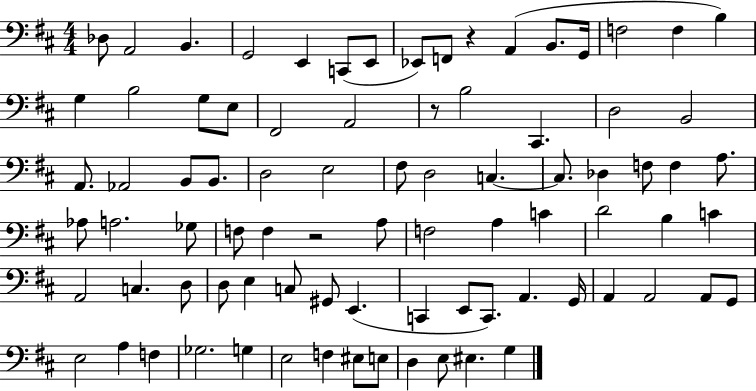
Db3/e A2/h B2/q. G2/h E2/q C2/e E2/e Eb2/e F2/e R/q A2/q B2/e. G2/s F3/h F3/q B3/q G3/q B3/h G3/e E3/e F#2/h A2/h R/e B3/h C#2/q. D3/h B2/h A2/e. Ab2/h B2/e B2/e. D3/h E3/h F#3/e D3/h C3/q. C3/e. Db3/q F3/e F3/q A3/e. Ab3/e A3/h. Gb3/e F3/e F3/q R/h A3/e F3/h A3/q C4/q D4/h B3/q C4/q A2/h C3/q. D3/e D3/e E3/q C3/e G#2/e E2/q. C2/q E2/e C2/e. A2/q. G2/s A2/q A2/h A2/e G2/e E3/h A3/q F3/q Gb3/h. G3/q E3/h F3/q E#3/e E3/e D3/q E3/e E#3/q. G3/q